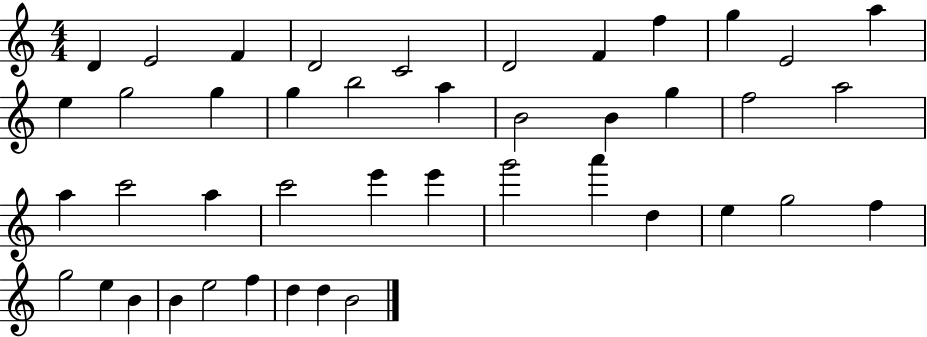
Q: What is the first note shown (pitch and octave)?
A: D4